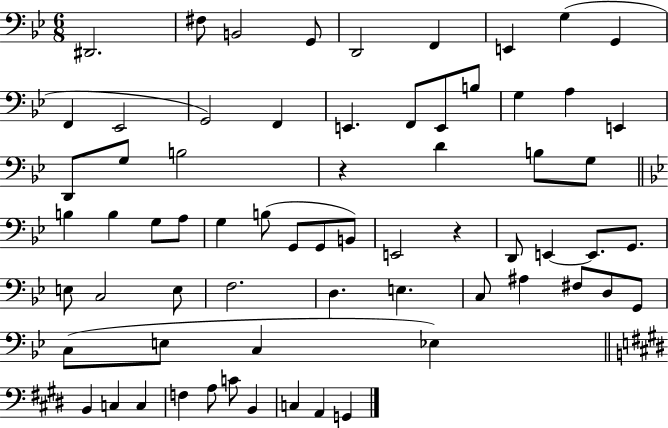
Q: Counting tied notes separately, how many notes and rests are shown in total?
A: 67